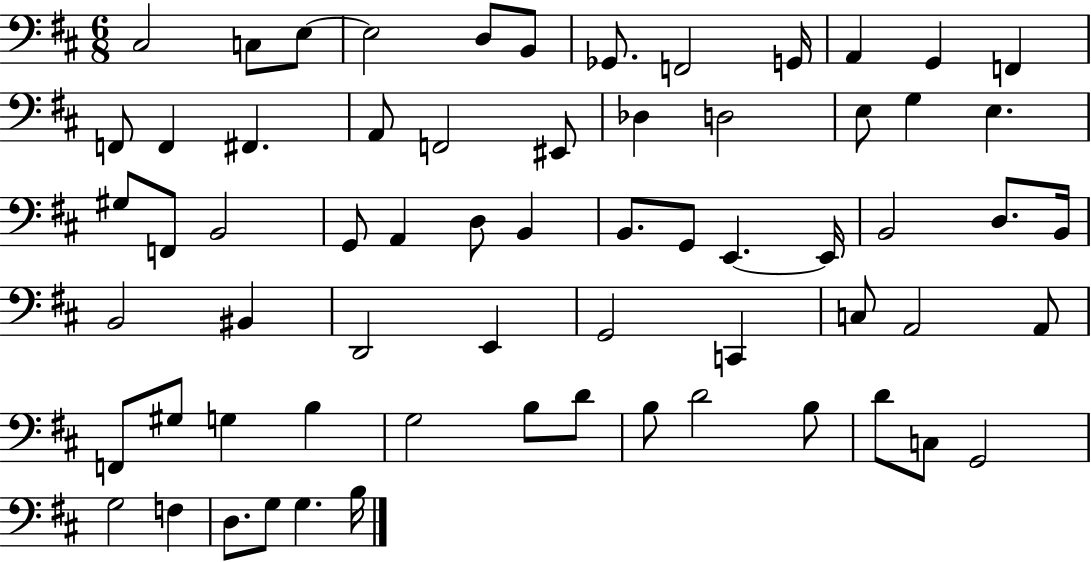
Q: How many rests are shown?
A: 0